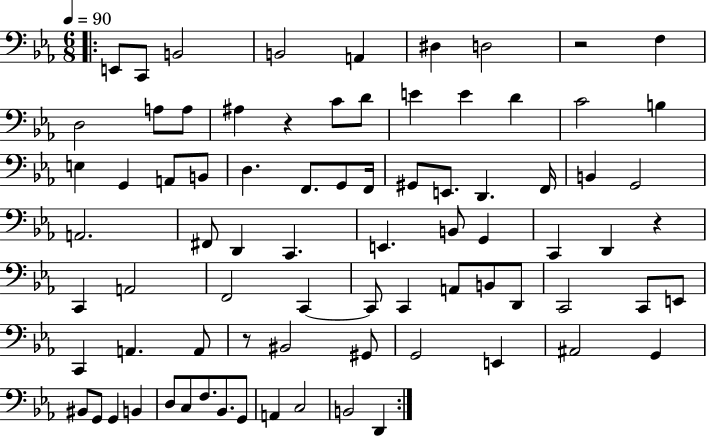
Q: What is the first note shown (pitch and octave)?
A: E2